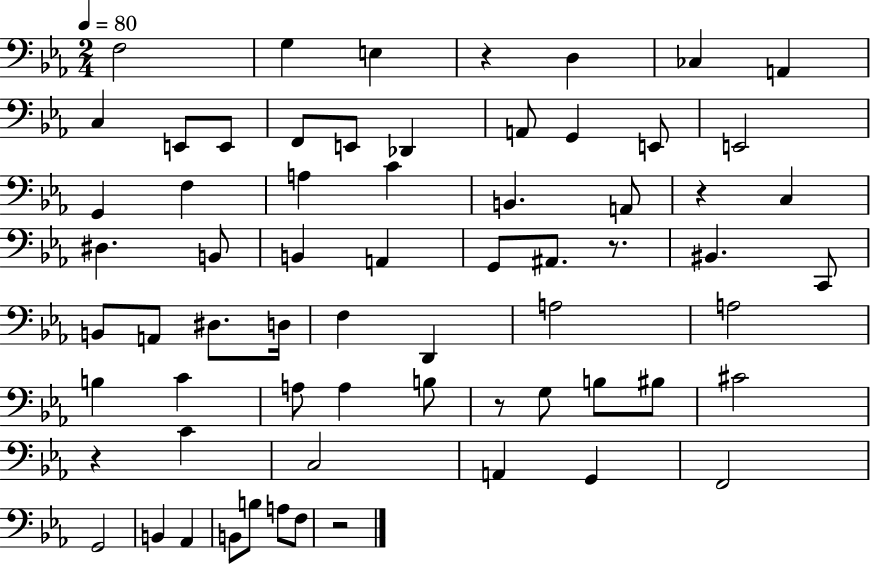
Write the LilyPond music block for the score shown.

{
  \clef bass
  \numericTimeSignature
  \time 2/4
  \key ees \major
  \tempo 4 = 80
  f2 | g4 e4 | r4 d4 | ces4 a,4 | \break c4 e,8 e,8 | f,8 e,8 des,4 | a,8 g,4 e,8 | e,2 | \break g,4 f4 | a4 c'4 | b,4. a,8 | r4 c4 | \break dis4. b,8 | b,4 a,4 | g,8 ais,8. r8. | bis,4. c,8 | \break b,8 a,8 dis8. d16 | f4 d,4 | a2 | a2 | \break b4 c'4 | a8 a4 b8 | r8 g8 b8 bis8 | cis'2 | \break r4 c'4 | c2 | a,4 g,4 | f,2 | \break g,2 | b,4 aes,4 | b,8 b8 a8 f8 | r2 | \break \bar "|."
}